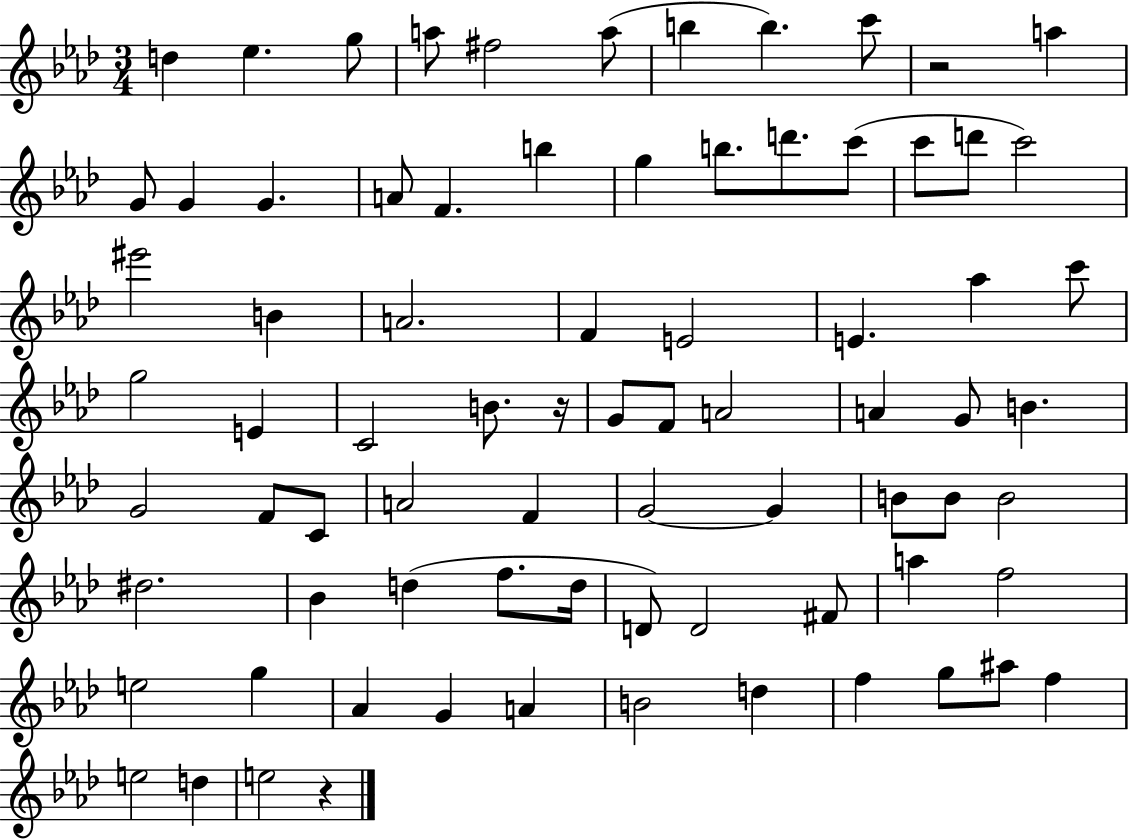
X:1
T:
M:3/4
L:1/8
K:Ab
=d2 e3 g | =a ^f4 (=a | =b2 =b3) c' | z4 =a2 |
G G2 G3 | =A F3 =b2 | g2 =b3/2 =d'3/2 (c' | c' =d' c'4) |
^e'4 =B2 | =A6 | F2 =E4 | =E3 a2 c' |
g4 =E2 | C4 =B3/2 z/2 | G F =A4 | =A2 G =B3 |
G4 F C | =A4 F2 | G4- G2 | =B =B =B4 |
^d6 | B2 (=d2 f3/2 =d/2 | =D) =D4 ^F | =a2 f4 |
=e4 g2 | A2 G2 =A2 | =B4 =d2 | f2 g ^a f2 |
=e4 =d2 | =e4 z2 |]